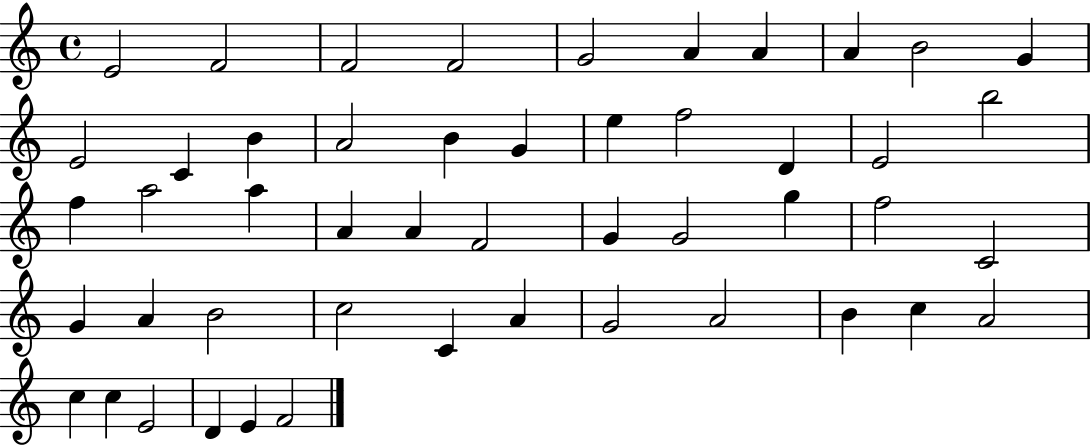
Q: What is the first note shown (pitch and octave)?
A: E4